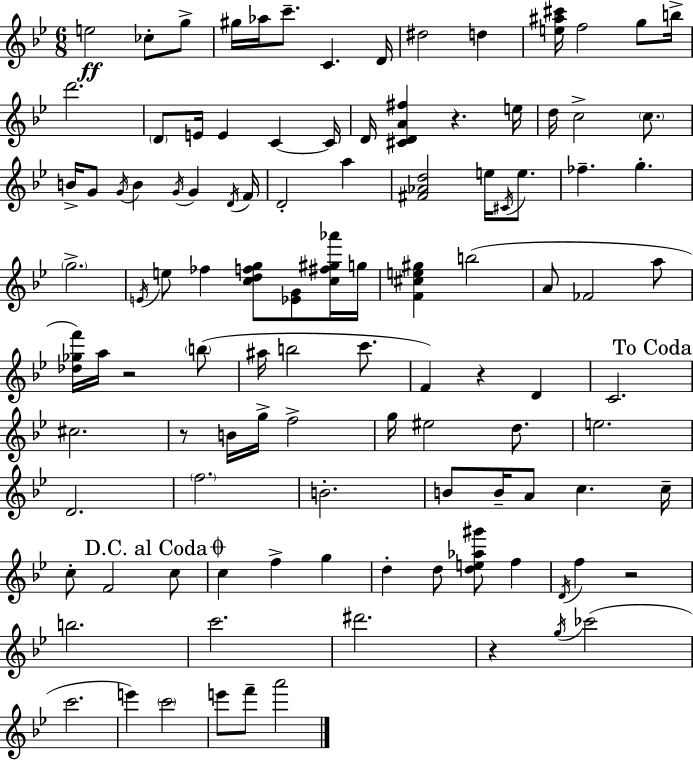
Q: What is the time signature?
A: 6/8